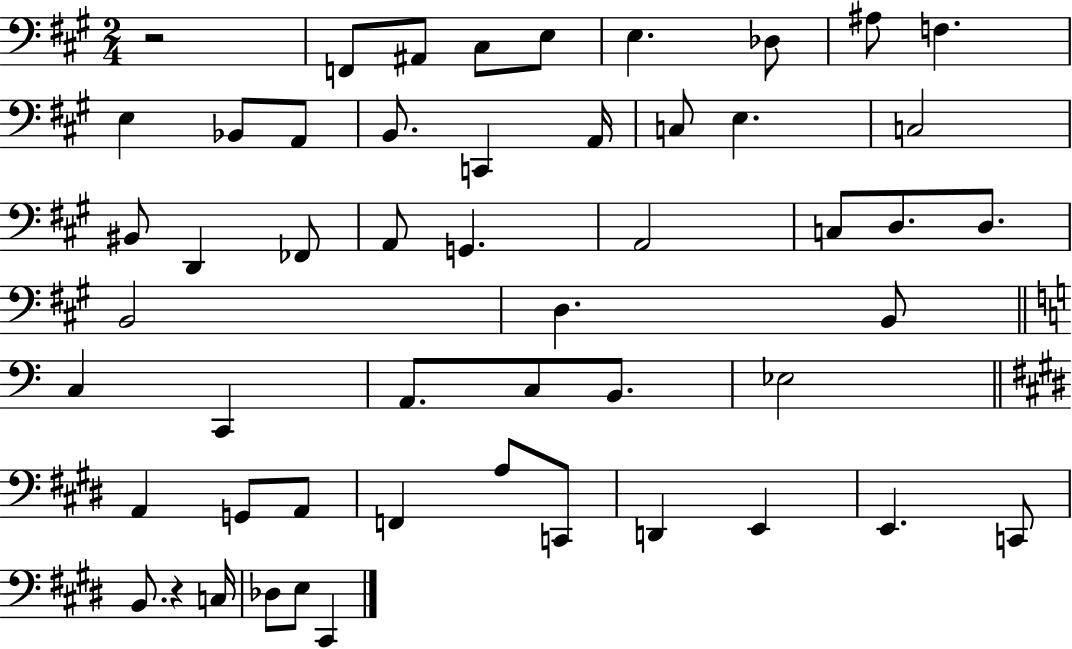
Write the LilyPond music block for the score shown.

{
  \clef bass
  \numericTimeSignature
  \time 2/4
  \key a \major
  r2 | f,8 ais,8 cis8 e8 | e4. des8 | ais8 f4. | \break e4 bes,8 a,8 | b,8. c,4 a,16 | c8 e4. | c2 | \break bis,8 d,4 fes,8 | a,8 g,4. | a,2 | c8 d8. d8. | \break b,2 | d4. b,8 | \bar "||" \break \key c \major c4 c,4 | a,8. c8 b,8. | ees2 | \bar "||" \break \key e \major a,4 g,8 a,8 | f,4 a8 c,8 | d,4 e,4 | e,4. c,8 | \break b,8. r4 c16 | des8 e8 cis,4 | \bar "|."
}